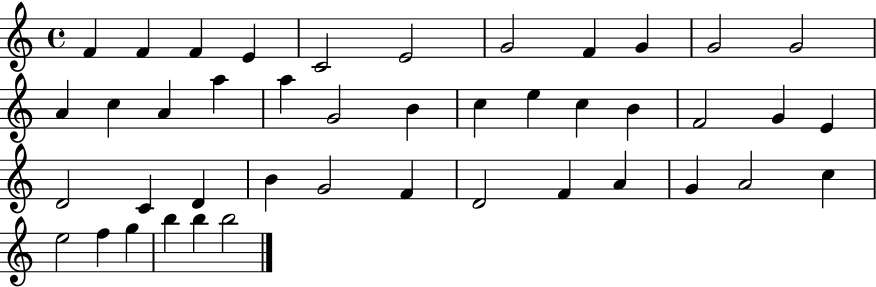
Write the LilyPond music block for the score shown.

{
  \clef treble
  \time 4/4
  \defaultTimeSignature
  \key c \major
  f'4 f'4 f'4 e'4 | c'2 e'2 | g'2 f'4 g'4 | g'2 g'2 | \break a'4 c''4 a'4 a''4 | a''4 g'2 b'4 | c''4 e''4 c''4 b'4 | f'2 g'4 e'4 | \break d'2 c'4 d'4 | b'4 g'2 f'4 | d'2 f'4 a'4 | g'4 a'2 c''4 | \break e''2 f''4 g''4 | b''4 b''4 b''2 | \bar "|."
}